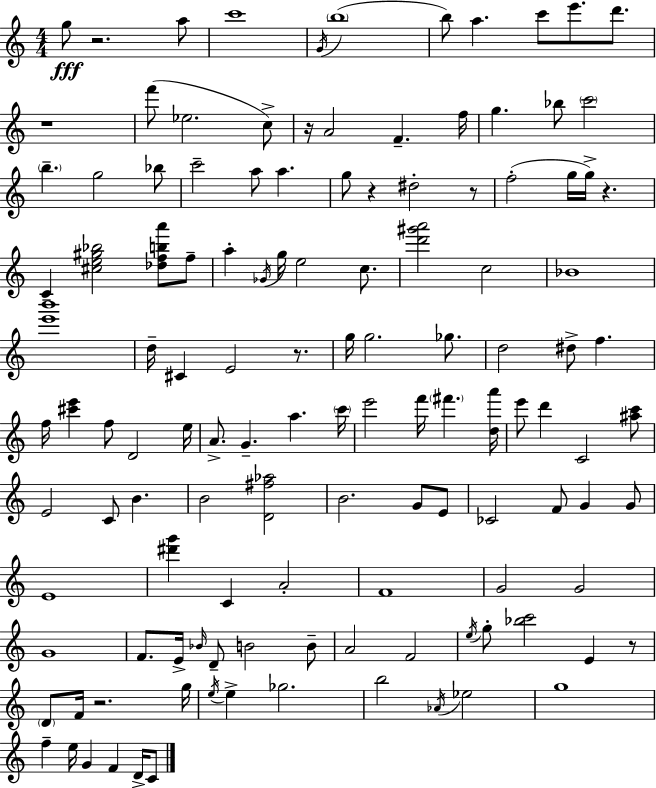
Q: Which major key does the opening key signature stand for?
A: C major